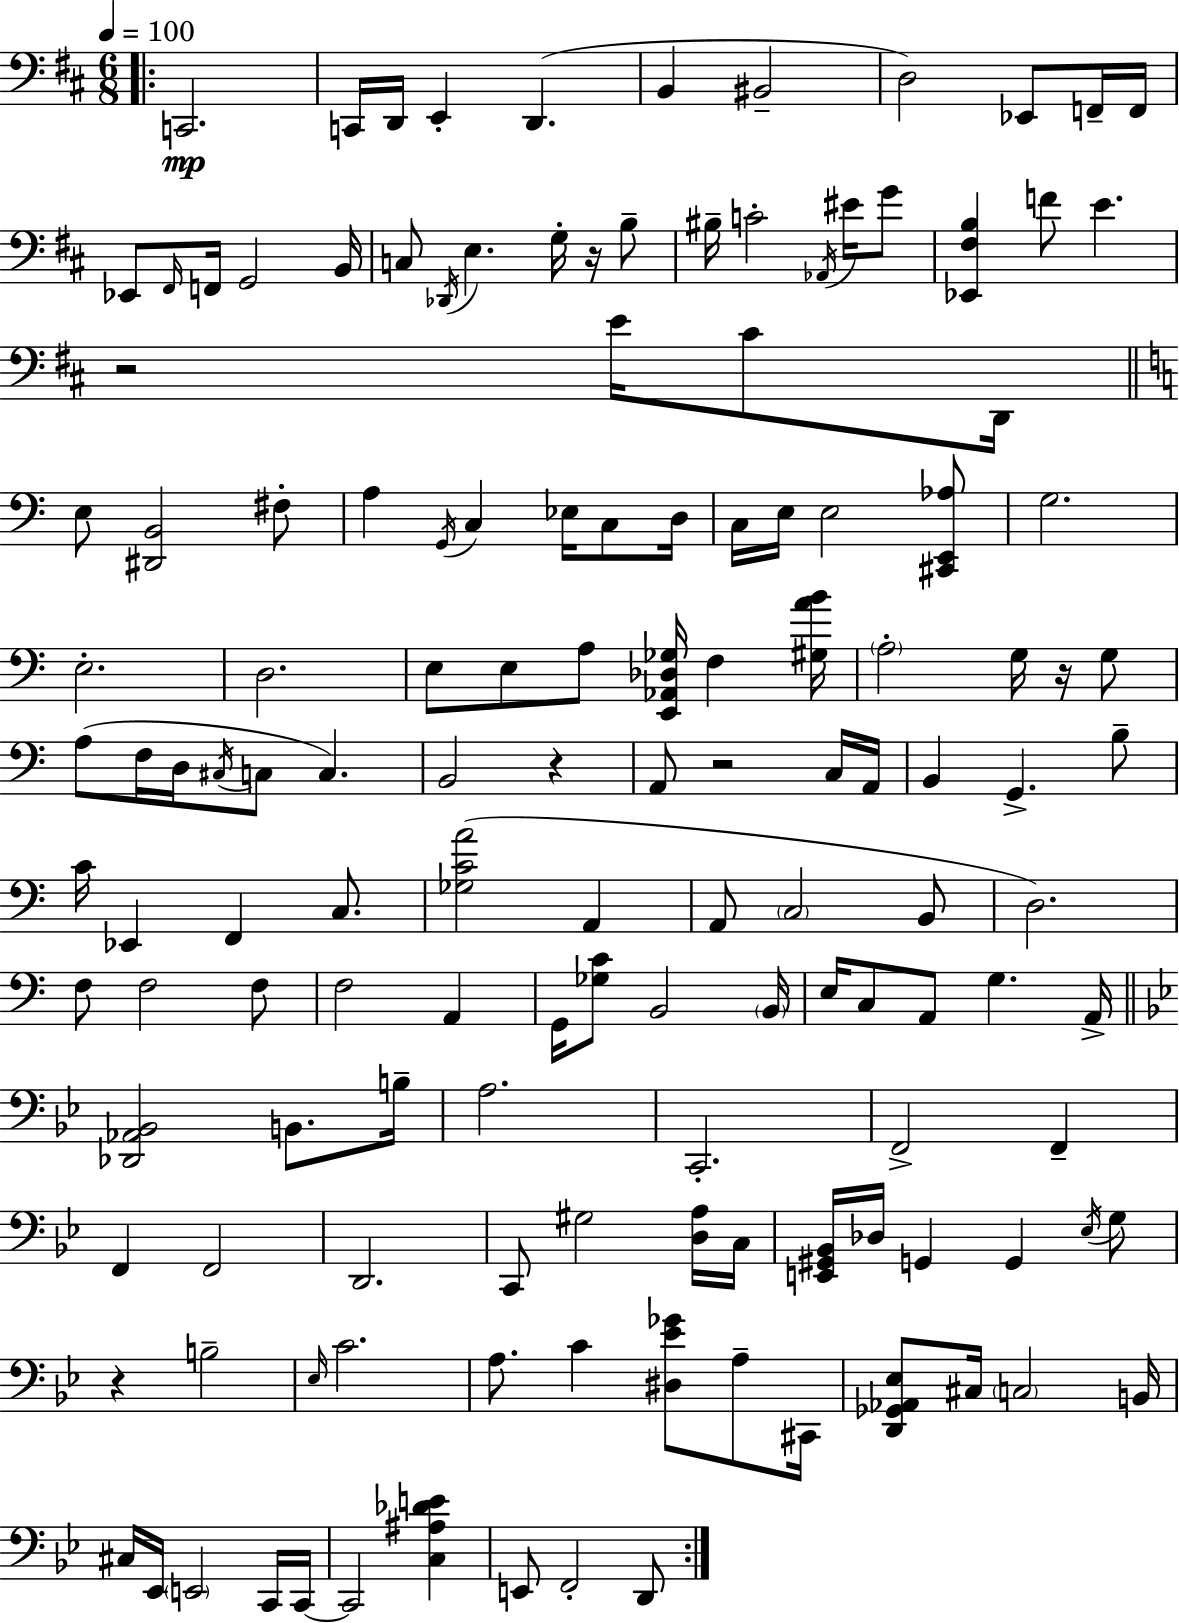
{
  \clef bass
  \numericTimeSignature
  \time 6/8
  \key d \major
  \tempo 4 = 100
  \repeat volta 2 { \bar ".|:" c,2.\mp | c,16 d,16 e,4-. d,4.( | b,4 bis,2-- | d2) ees,8 f,16-- f,16 | \break ees,8 \grace { fis,16 } f,16 g,2 b,16 | c8 \acciaccatura { des,16 } e4. g16-. r16 b8-- | bis16-- c'2-. \acciaccatura { aes,16 } eis'16 g'8 | <ees, fis b>4 f'8 e'4. | \break r2 e'16 cis'8 d,16 | \bar "||" \break \key a \minor e8 <dis, b,>2 fis8-. | a4 \acciaccatura { g,16 } c4 ees16 c8 d16 | c16 e16 e2 <cis, e, aes>8 | g2. | \break e2.-. | d2. | e8 e8 a8 <e, aes, des ges>16 f4 <gis a' b'>16 | \parenthesize a2-. g16 r16 g8 | \break a8( f16 d16 \acciaccatura { cis16 } c8 c4.) | b,2 r4 | a,8 r2 c16 a,16 | b,4 g,4.-> b8-- | \break c'16 ees,4 f,4 c8. | <ges c' a'>2( a,4 | a,8 \parenthesize c2 b,8 | d2.) | \break f8 f2 f8 | f2 a,4 | g,16 <ges c'>8 b,2 \parenthesize b,16 | e16 c8 a,8 g4. a,16-> | \break \bar "||" \break \key g \minor <des, aes, bes,>2 b,8. b16-- | a2. | c,2.-. | f,2-> f,4-- | \break f,4 f,2 | d,2. | c,8 gis2 <d a>16 c16 | <e, gis, bes,>16 des16 g,4 g,4 \acciaccatura { ees16 } g8 | \break r4 b2-- | \grace { ees16 } c'2. | a8. c'4 <dis ees' ges'>8 a8-- cis,16 | <d, ges, aes, ees>8 cis16 \parenthesize c2 b,16 | \break cis16 ees,16 \parenthesize e,2 c,16 c,16~ | c,2 <c ais des' e'>4 | e,8 f,2-. d,8 | }
}